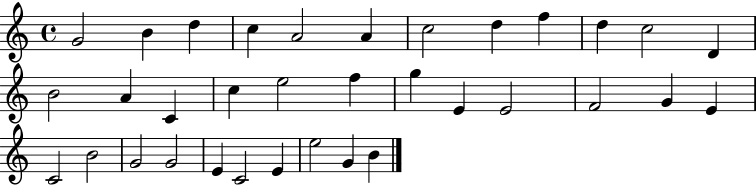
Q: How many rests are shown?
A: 0